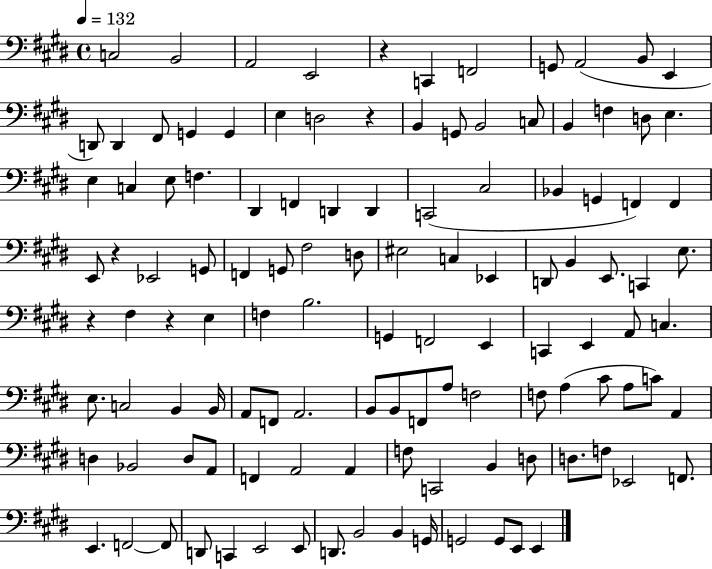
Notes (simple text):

C3/h B2/h A2/h E2/h R/q C2/q F2/h G2/e A2/h B2/e E2/q D2/e D2/q F#2/e G2/q G2/q E3/q D3/h R/q B2/q G2/e B2/h C3/e B2/q F3/q D3/e E3/q. E3/q C3/q E3/e F3/q. D#2/q F2/q D2/q D2/q C2/h C#3/h Bb2/q G2/q F2/q F2/q E2/e R/q Eb2/h G2/e F2/q G2/e F#3/h D3/e E#3/h C3/q Eb2/q D2/e B2/q E2/e. C2/q E3/e. R/q F#3/q R/q E3/q F3/q B3/h. G2/q F2/h E2/q C2/q E2/q A2/e C3/q. E3/e. C3/h B2/q B2/s A2/e F2/e A2/h. B2/e B2/e F2/e A3/e F3/h F3/e A3/q C#4/e A3/e C4/e A2/q D3/q Bb2/h D3/e A2/e F2/q A2/h A2/q F3/e C2/h B2/q D3/e D3/e. F3/e Eb2/h F2/e. E2/q. F2/h F2/e D2/e C2/q E2/h E2/e D2/e. B2/h B2/q G2/s G2/h G2/e E2/e E2/q